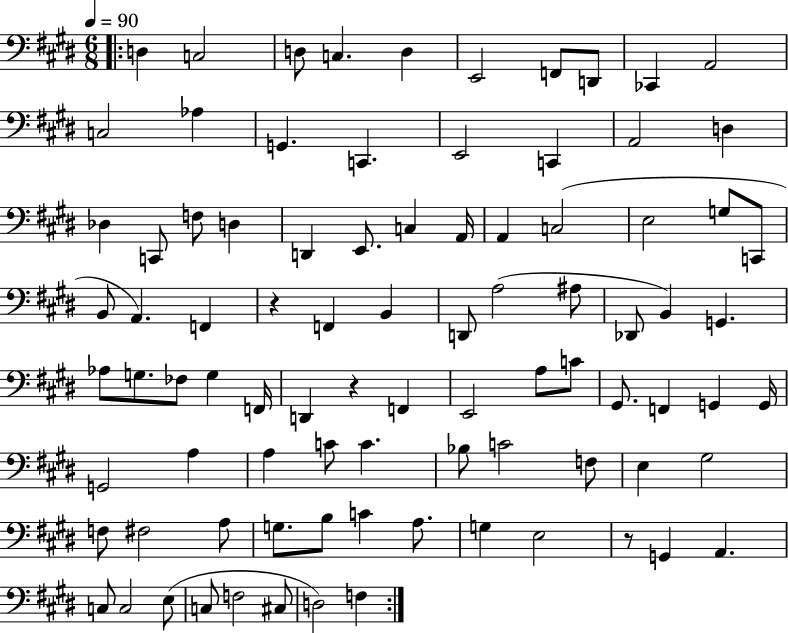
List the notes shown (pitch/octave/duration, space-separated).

D3/q C3/h D3/e C3/q. D3/q E2/h F2/e D2/e Cb2/q A2/h C3/h Ab3/q G2/q. C2/q. E2/h C2/q A2/h D3/q Db3/q C2/e F3/e D3/q D2/q E2/e. C3/q A2/s A2/q C3/h E3/h G3/e C2/e B2/e A2/q. F2/q R/q F2/q B2/q D2/e A3/h A#3/e Db2/e B2/q G2/q. Ab3/e G3/e. Fb3/e G3/q F2/s D2/q R/q F2/q E2/h A3/e C4/e G#2/e. F2/q G2/q G2/s G2/h A3/q A3/q C4/e C4/q. Bb3/e C4/h F3/e E3/q G#3/h F3/e F#3/h A3/e G3/e. B3/e C4/q A3/e. G3/q E3/h R/e G2/q A2/q. C3/e C3/h E3/e C3/e F3/h C#3/e D3/h F3/q